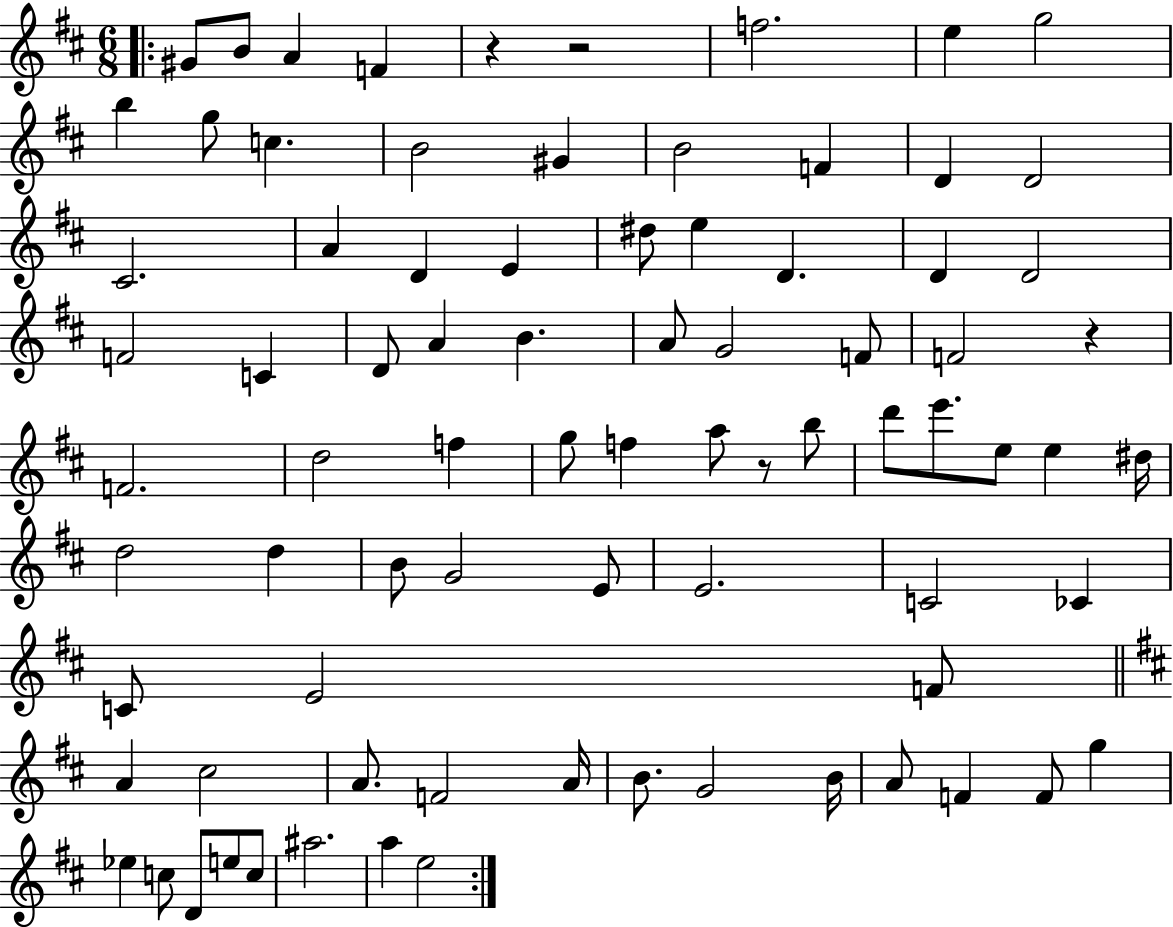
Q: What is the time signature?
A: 6/8